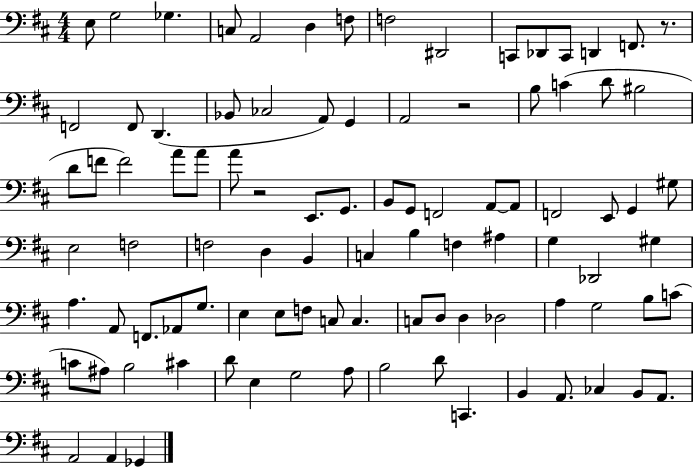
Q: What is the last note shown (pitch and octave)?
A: Gb2